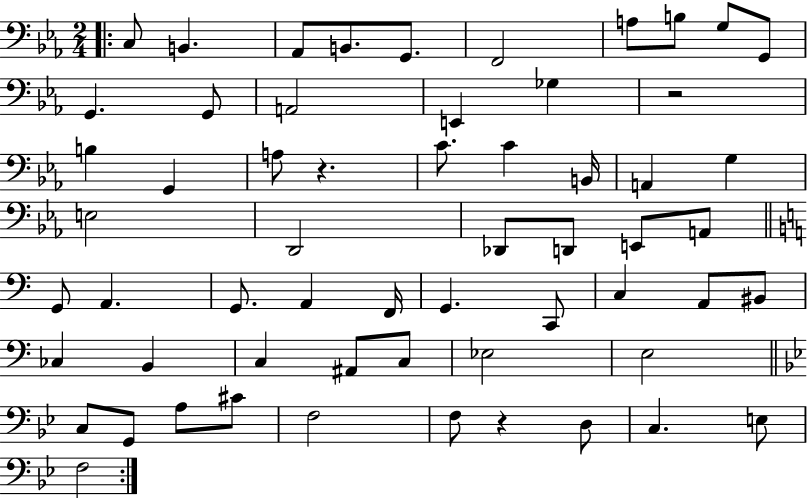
C3/e B2/q. Ab2/e B2/e. G2/e. F2/h A3/e B3/e G3/e G2/e G2/q. G2/e A2/h E2/q Gb3/q R/h B3/q G2/q A3/e R/q. C4/e. C4/q B2/s A2/q G3/q E3/h D2/h Db2/e D2/e E2/e A2/e G2/e A2/q. G2/e. A2/q F2/s G2/q. C2/e C3/q A2/e B#2/e Cb3/q B2/q C3/q A#2/e C3/e Eb3/h E3/h C3/e G2/e A3/e C#4/e F3/h F3/e R/q D3/e C3/q. E3/e F3/h